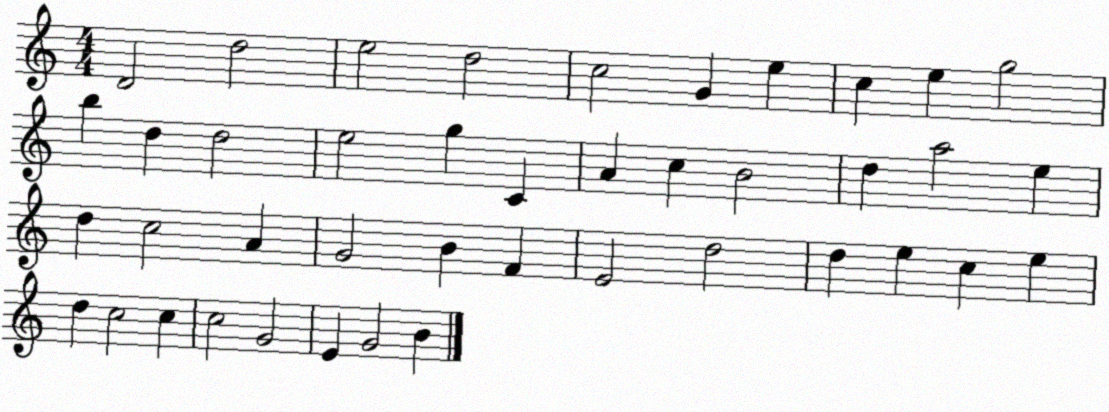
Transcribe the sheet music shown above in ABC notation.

X:1
T:
M:4/4
L:1/8
K:C
D4 d4 | e4 d4 | c4 G2 e2 | c2 e2 g4 |
b2 d2 d4 | e4 g2 C2 | A2 c2 B4 | d2 a4 e2 |
d2 c4 A2 | G4 B2 F2 | E4 d4 | d2 e2 c2 e2 |
d2 c4 c2 | c4 G4 | E2 G4 B2 |]